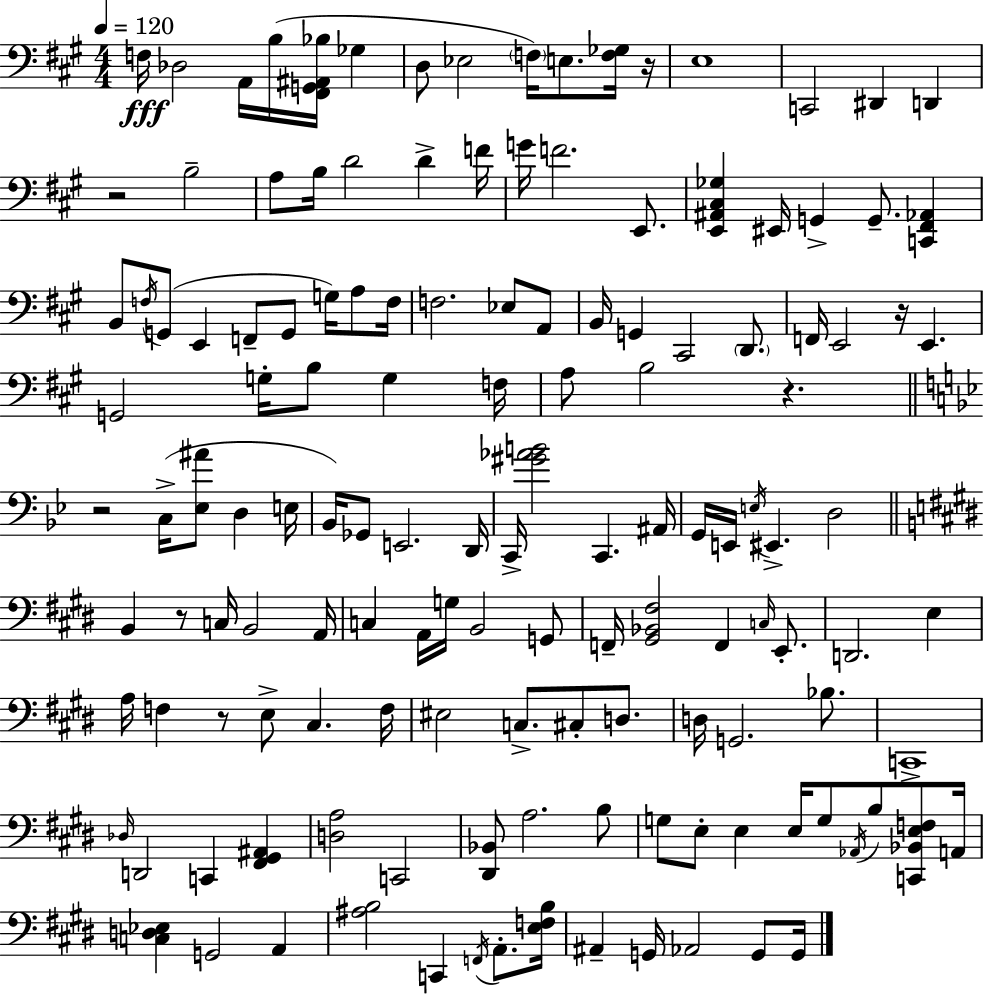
F3/s Db3/h A2/s B3/s [F#2,G2,A#2,Bb3]/s Gb3/q D3/e Eb3/h F3/s E3/e. [F3,Gb3]/s R/s E3/w C2/h D#2/q D2/q R/h B3/h A3/e B3/s D4/h D4/q F4/s G4/s F4/h. E2/e. [E2,A#2,C#3,Gb3]/q E#2/s G2/q G2/e. [C2,F#2,Ab2]/q B2/e {F3/s} G2/e E2/q F2/e G2/e G3/s A3/e F3/s F3/h. Eb3/e A2/e B2/s G2/q C#2/h D2/e. F2/s E2/h R/s E2/q. G2/h G3/s B3/e G3/q F3/s A3/e B3/h R/q. R/h C3/s [Eb3,A#4]/e D3/q E3/s Bb2/s Gb2/e E2/h. D2/s C2/s [G#4,Ab4,B4]/h C2/q. A#2/s G2/s E2/s {E3/s} E#2/q. D3/h B2/q R/e C3/s B2/h A2/s C3/q A2/s G3/s B2/h G2/e F2/s [G#2,Bb2,F#3]/h F2/q {C3/s} E2/e. D2/h. E3/q A3/s F3/q R/e E3/e C#3/q. F3/s E#3/h C3/e. C#3/e D3/e. D3/s G2/h. Bb3/e. C2/w {Db3/s} D2/h C2/q [F#2,G#2,A#2]/q [D3,A3]/h C2/h [D#2,Bb2]/e A3/h. B3/e G3/e E3/e E3/q E3/s G3/e {Ab2/s} B3/e [C2,Bb2,E3,F3]/e A2/s [C3,D3,Eb3]/q G2/h A2/q [A#3,B3]/h C2/q {F2/s} A2/e. [E3,F3,B3]/s A#2/q G2/s Ab2/h G2/e G2/s